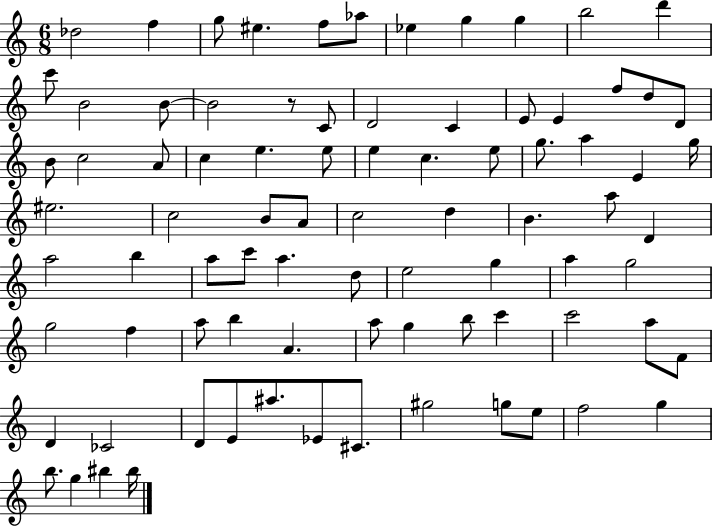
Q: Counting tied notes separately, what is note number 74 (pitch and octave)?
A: C#4